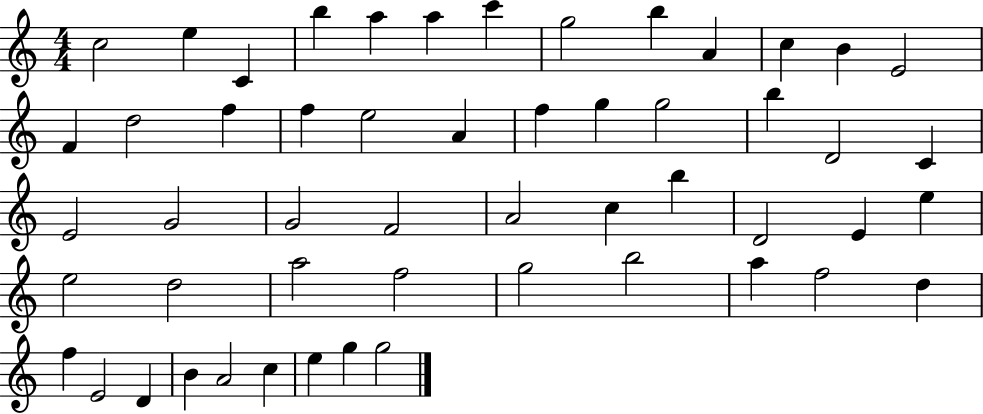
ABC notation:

X:1
T:
M:4/4
L:1/8
K:C
c4 e2 C2 | b2 a2 a2 c'2 | g4 b2 A2 | c2 B2 E4 |
F2 d4 f2 | f2 e4 A2 | f2 g2 g4 | b2 D4 C2 |
E4 G4 | G4 F4 | A4 c2 b2 | D4 E2 e2 |
e4 d4 | a4 f4 | g4 b4 | a2 f4 d2 |
f2 E4 D2 | B2 A4 c2 | e2 g2 g4 |]